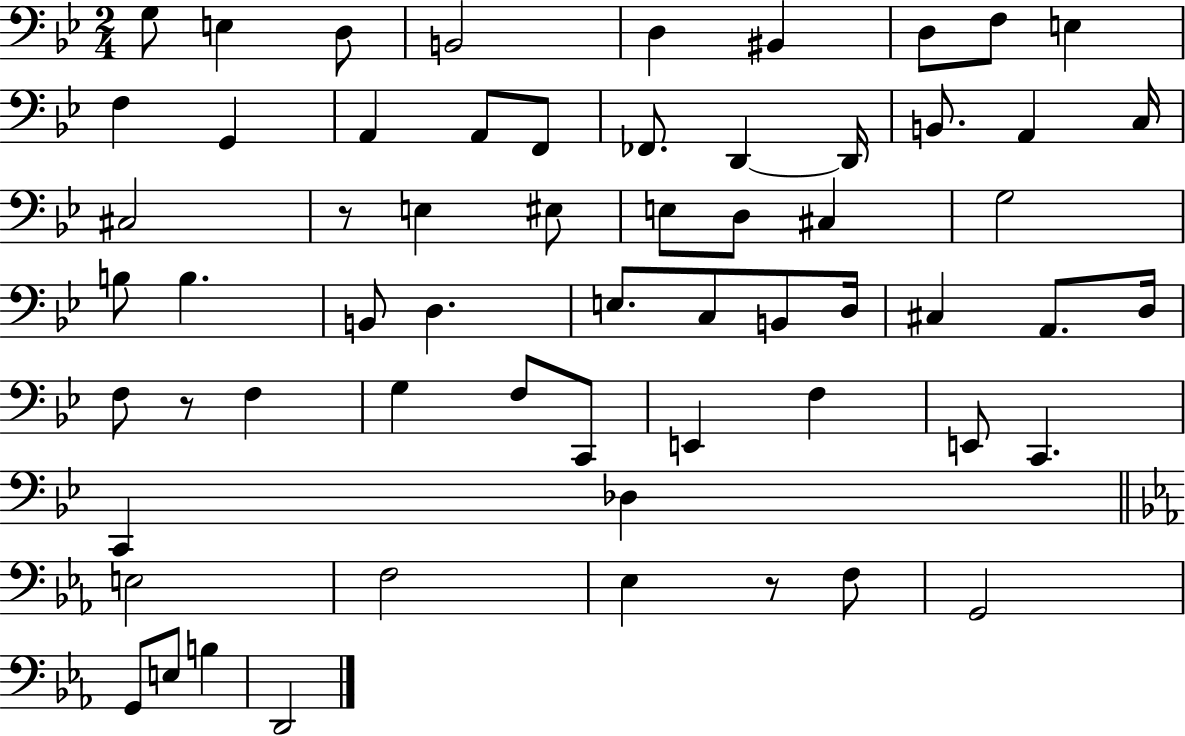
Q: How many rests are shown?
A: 3